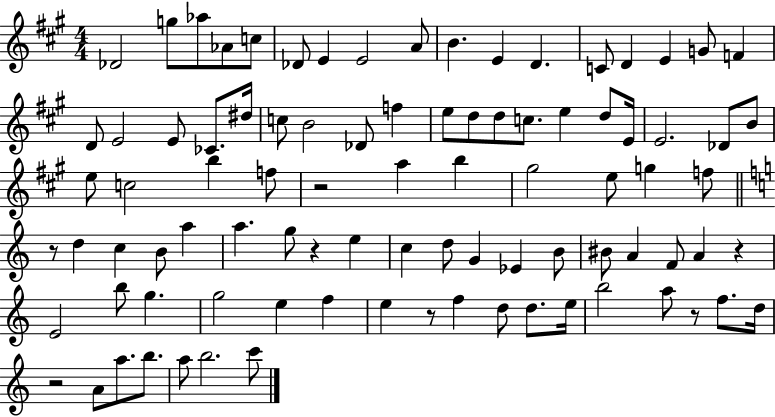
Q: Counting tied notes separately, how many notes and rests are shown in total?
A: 90